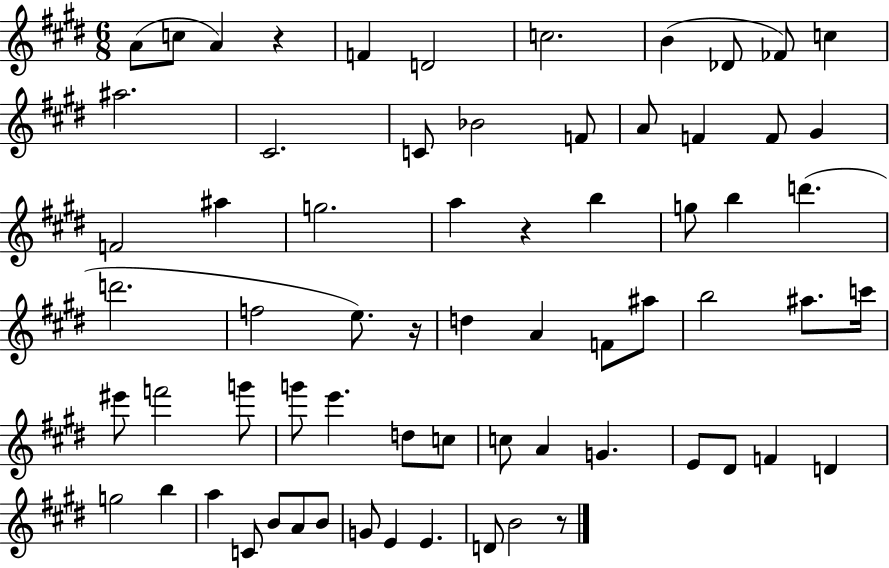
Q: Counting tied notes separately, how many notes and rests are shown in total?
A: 67